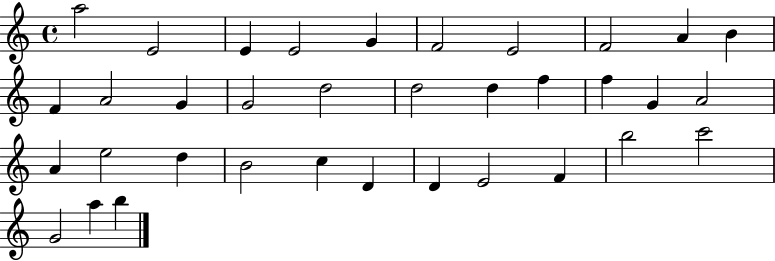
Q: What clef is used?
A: treble